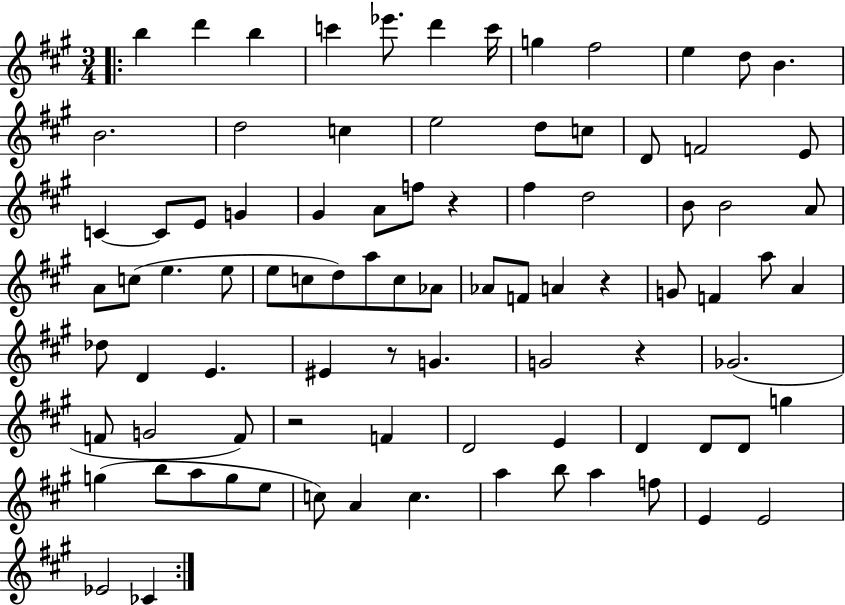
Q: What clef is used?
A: treble